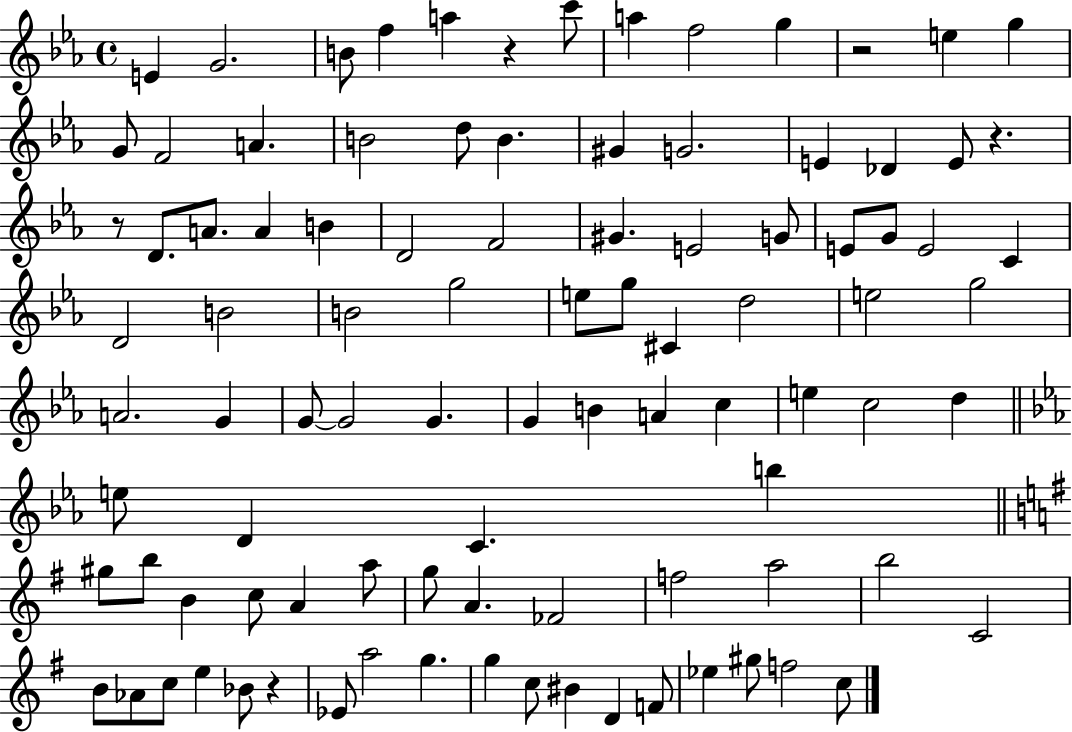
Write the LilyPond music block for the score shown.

{
  \clef treble
  \time 4/4
  \defaultTimeSignature
  \key ees \major
  e'4 g'2. | b'8 f''4 a''4 r4 c'''8 | a''4 f''2 g''4 | r2 e''4 g''4 | \break g'8 f'2 a'4. | b'2 d''8 b'4. | gis'4 g'2. | e'4 des'4 e'8 r4. | \break r8 d'8. a'8. a'4 b'4 | d'2 f'2 | gis'4. e'2 g'8 | e'8 g'8 e'2 c'4 | \break d'2 b'2 | b'2 g''2 | e''8 g''8 cis'4 d''2 | e''2 g''2 | \break a'2. g'4 | g'8~ g'2 g'4. | g'4 b'4 a'4 c''4 | e''4 c''2 d''4 | \break \bar "||" \break \key c \minor e''8 d'4 c'4. b''4 | \bar "||" \break \key g \major gis''8 b''8 b'4 c''8 a'4 a''8 | g''8 a'4. fes'2 | f''2 a''2 | b''2 c'2 | \break b'8 aes'8 c''8 e''4 bes'8 r4 | ees'8 a''2 g''4. | g''4 c''8 bis'4 d'4 f'8 | ees''4 gis''8 f''2 c''8 | \break \bar "|."
}